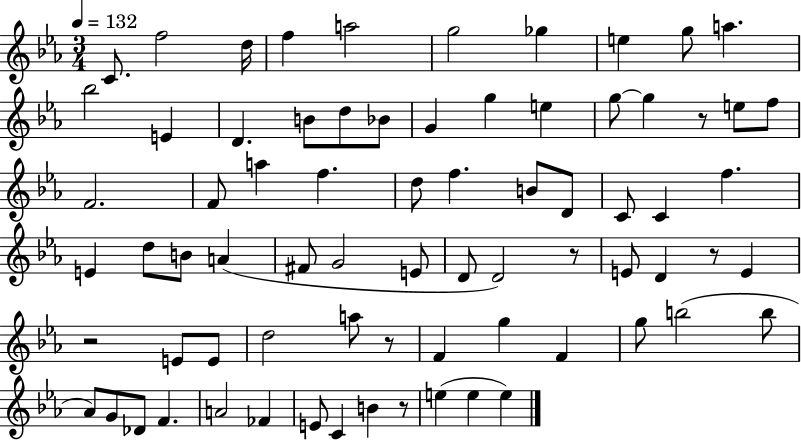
X:1
T:
M:3/4
L:1/8
Q:1/4=132
K:Eb
C3/2 f4 d/2 | f2 =a4 | g4 _g2 | =e2 g =a3 |
b4 =E2 | D3 =B d _B | G2 g2 =e2 | g- g2 z =e f |
F6 | F =a2 f3 | d f3 =B D | C C2 f3 |
=E2 d =B (=A2 | ^F G4 =E | D D4) z | =E D2 z =E2 |
z4 =E =E | d4 =a z | F2 g2 F2 | g (=b4 =b |
A) G _D F3 | =A4 _F2 | =E C2 =B2 z | (=e2 =e2 =e2) |]